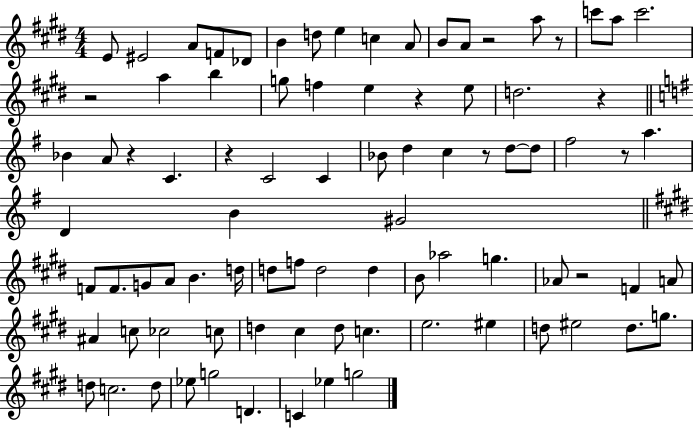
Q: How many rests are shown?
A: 10